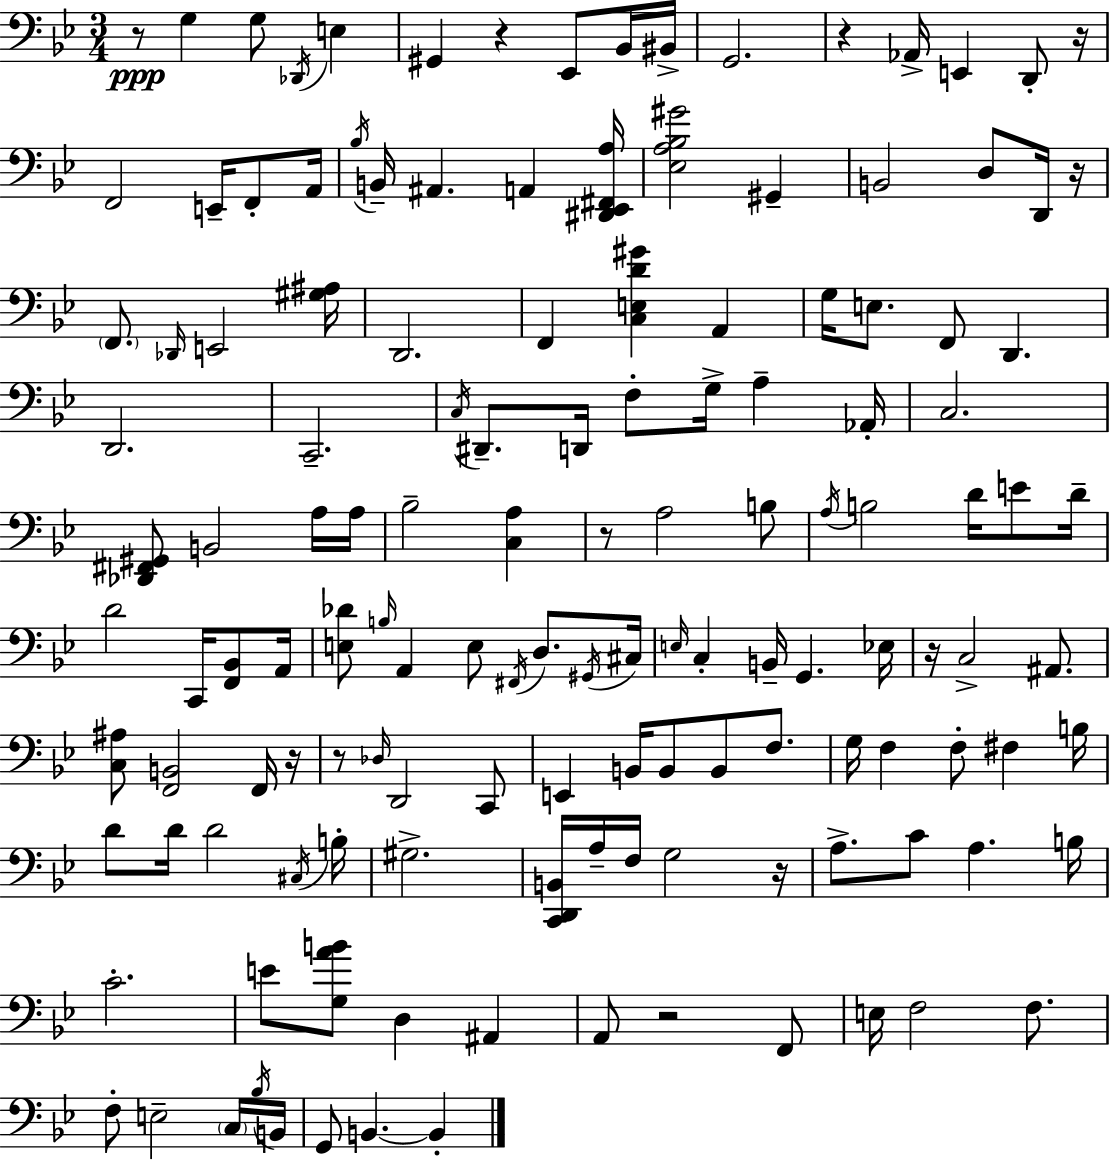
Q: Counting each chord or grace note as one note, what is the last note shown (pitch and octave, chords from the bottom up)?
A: B2